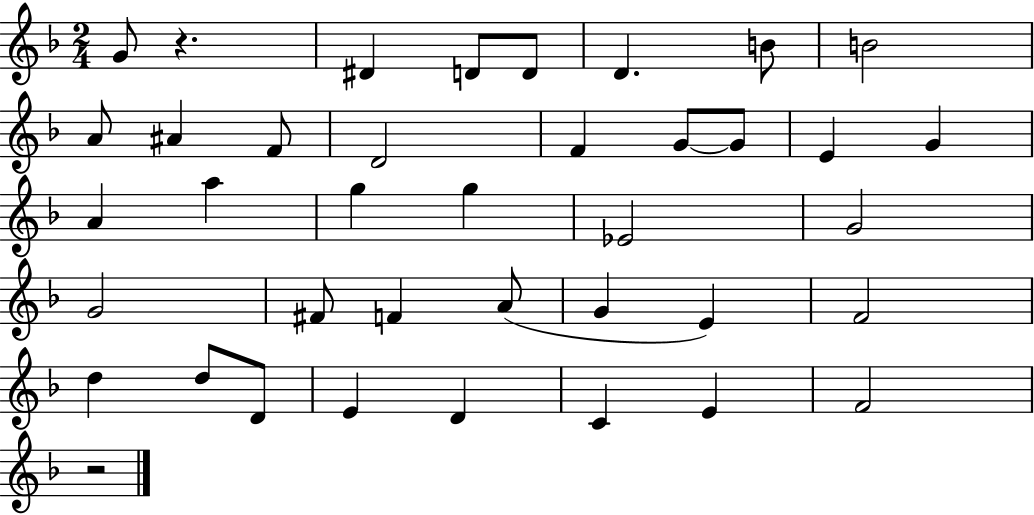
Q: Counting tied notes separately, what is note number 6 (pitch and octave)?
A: B4